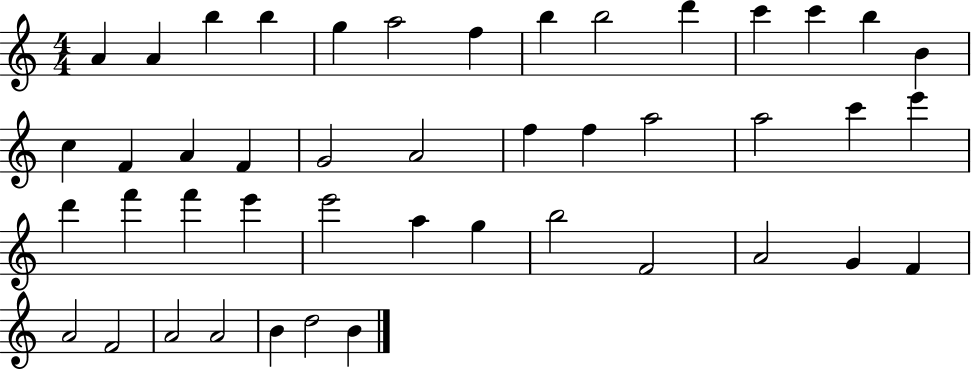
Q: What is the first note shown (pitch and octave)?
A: A4